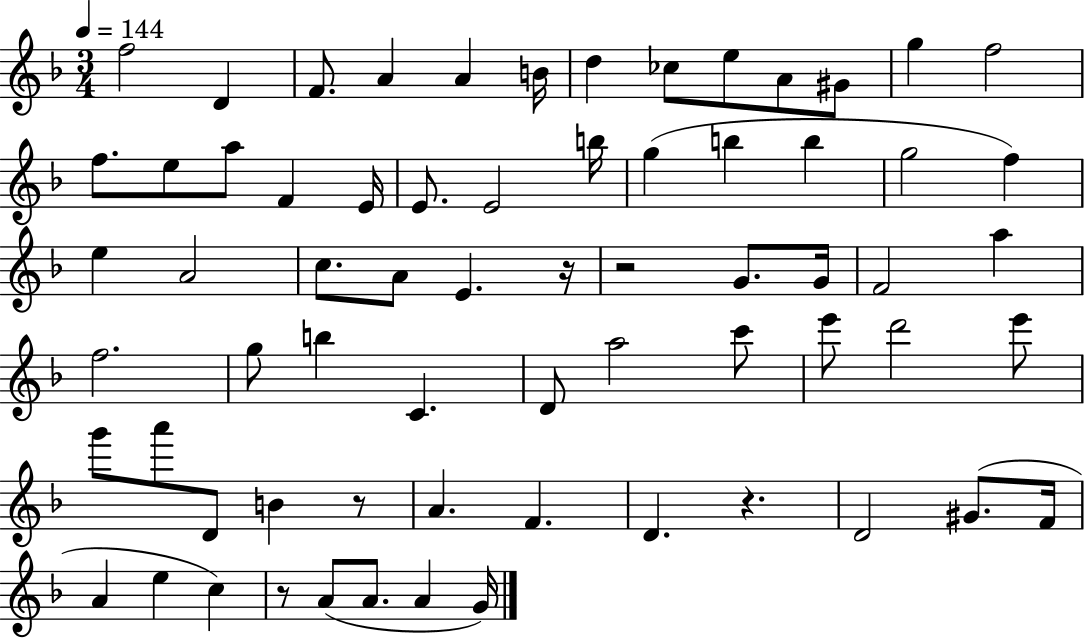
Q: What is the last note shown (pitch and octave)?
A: G4